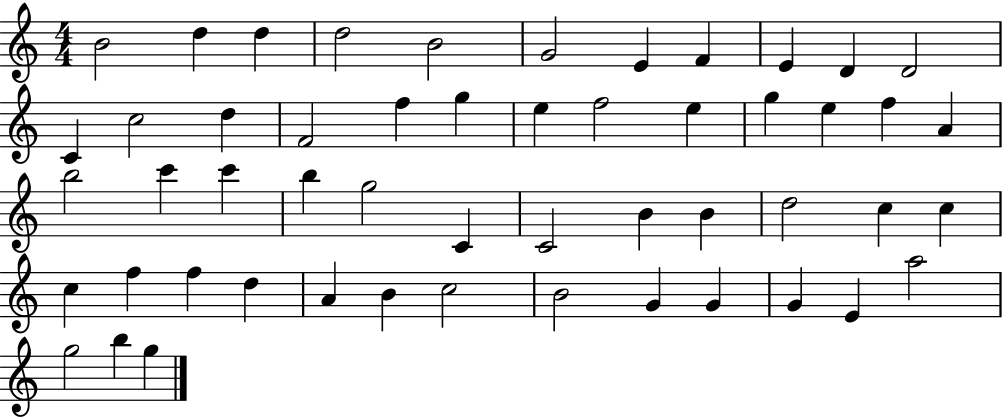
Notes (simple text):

B4/h D5/q D5/q D5/h B4/h G4/h E4/q F4/q E4/q D4/q D4/h C4/q C5/h D5/q F4/h F5/q G5/q E5/q F5/h E5/q G5/q E5/q F5/q A4/q B5/h C6/q C6/q B5/q G5/h C4/q C4/h B4/q B4/q D5/h C5/q C5/q C5/q F5/q F5/q D5/q A4/q B4/q C5/h B4/h G4/q G4/q G4/q E4/q A5/h G5/h B5/q G5/q